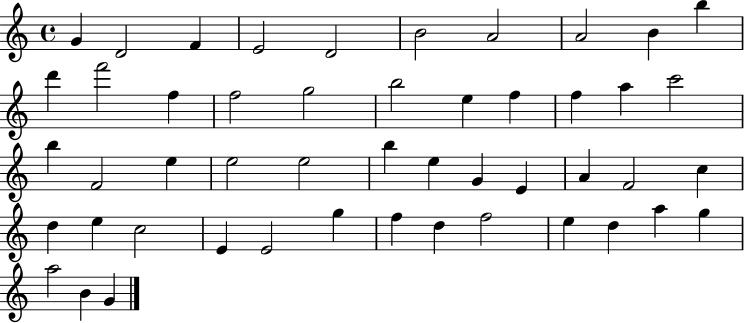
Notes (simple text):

G4/q D4/h F4/q E4/h D4/h B4/h A4/h A4/h B4/q B5/q D6/q F6/h F5/q F5/h G5/h B5/h E5/q F5/q F5/q A5/q C6/h B5/q F4/h E5/q E5/h E5/h B5/q E5/q G4/q E4/q A4/q F4/h C5/q D5/q E5/q C5/h E4/q E4/h G5/q F5/q D5/q F5/h E5/q D5/q A5/q G5/q A5/h B4/q G4/q